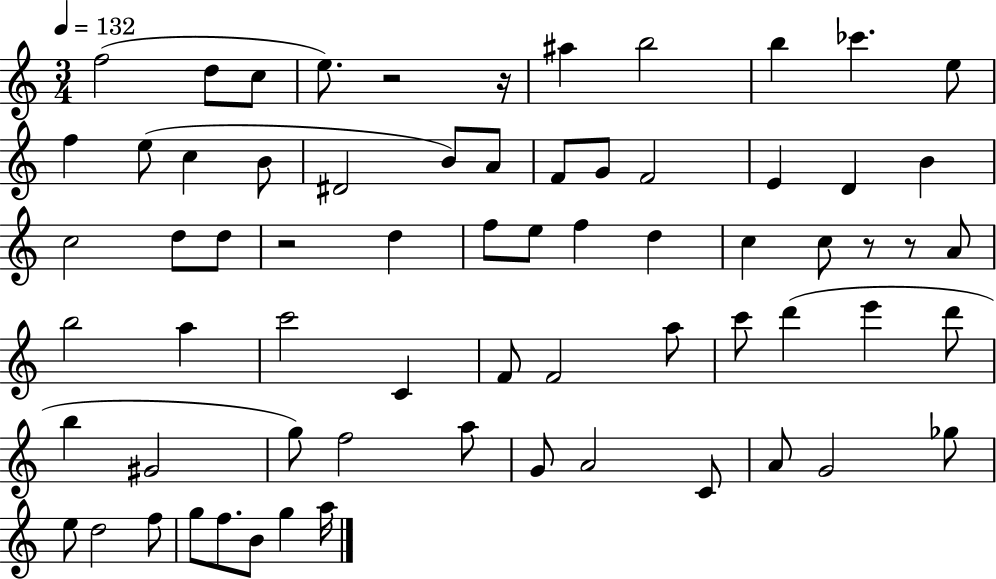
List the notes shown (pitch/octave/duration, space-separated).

F5/h D5/e C5/e E5/e. R/h R/s A#5/q B5/h B5/q Cb6/q. E5/e F5/q E5/e C5/q B4/e D#4/h B4/e A4/e F4/e G4/e F4/h E4/q D4/q B4/q C5/h D5/e D5/e R/h D5/q F5/e E5/e F5/q D5/q C5/q C5/e R/e R/e A4/e B5/h A5/q C6/h C4/q F4/e F4/h A5/e C6/e D6/q E6/q D6/e B5/q G#4/h G5/e F5/h A5/e G4/e A4/h C4/e A4/e G4/h Gb5/e E5/e D5/h F5/e G5/e F5/e. B4/e G5/q A5/s